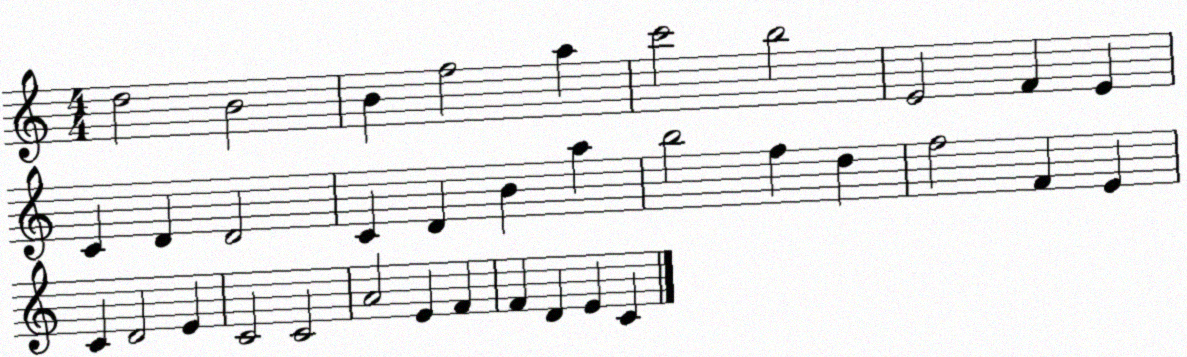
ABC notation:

X:1
T:
M:4/4
L:1/8
K:C
d4 B4 | B2 f4 a2 | c'4 b4 | E4 F2 E2 |
C2 D2 D4 | C2 D2 B2 a2 | b4 f2 d2 | f4 F2 E2 |
C2 D4 E2 | C4 C4 | A4 E2 F2 | F2 D2 E2 C2 |]